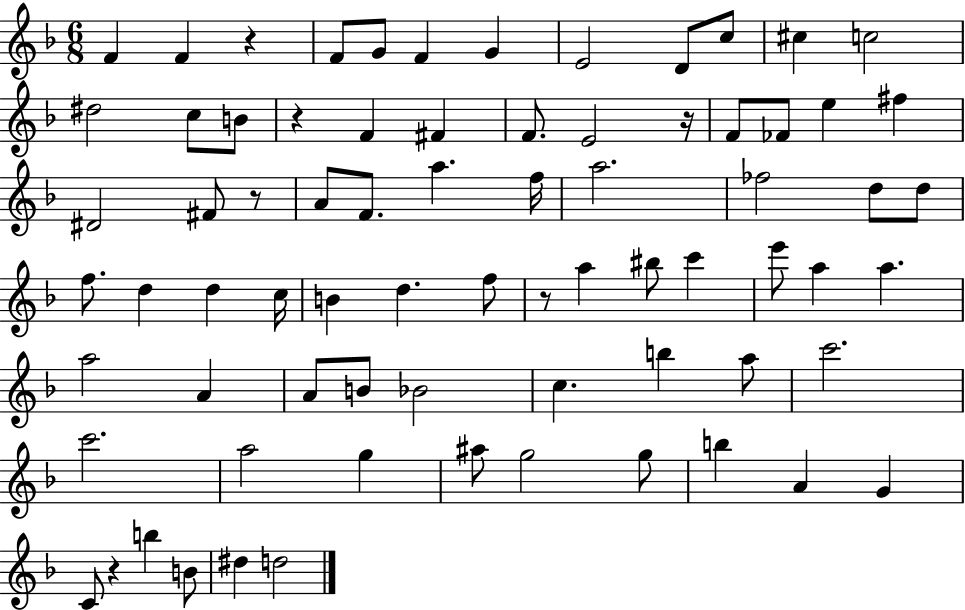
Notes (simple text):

F4/q F4/q R/q F4/e G4/e F4/q G4/q E4/h D4/e C5/e C#5/q C5/h D#5/h C5/e B4/e R/q F4/q F#4/q F4/e. E4/h R/s F4/e Fb4/e E5/q F#5/q D#4/h F#4/e R/e A4/e F4/e. A5/q. F5/s A5/h. Fb5/h D5/e D5/e F5/e. D5/q D5/q C5/s B4/q D5/q. F5/e R/e A5/q B#5/e C6/q E6/e A5/q A5/q. A5/h A4/q A4/e B4/e Bb4/h C5/q. B5/q A5/e C6/h. C6/h. A5/h G5/q A#5/e G5/h G5/e B5/q A4/q G4/q C4/e R/q B5/q B4/e D#5/q D5/h